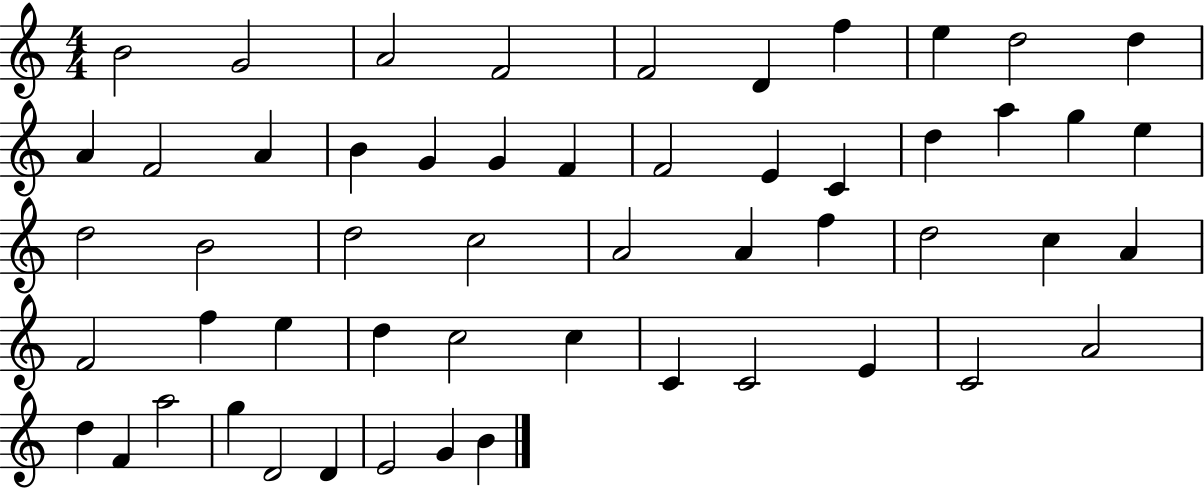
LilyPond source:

{
  \clef treble
  \numericTimeSignature
  \time 4/4
  \key c \major
  b'2 g'2 | a'2 f'2 | f'2 d'4 f''4 | e''4 d''2 d''4 | \break a'4 f'2 a'4 | b'4 g'4 g'4 f'4 | f'2 e'4 c'4 | d''4 a''4 g''4 e''4 | \break d''2 b'2 | d''2 c''2 | a'2 a'4 f''4 | d''2 c''4 a'4 | \break f'2 f''4 e''4 | d''4 c''2 c''4 | c'4 c'2 e'4 | c'2 a'2 | \break d''4 f'4 a''2 | g''4 d'2 d'4 | e'2 g'4 b'4 | \bar "|."
}